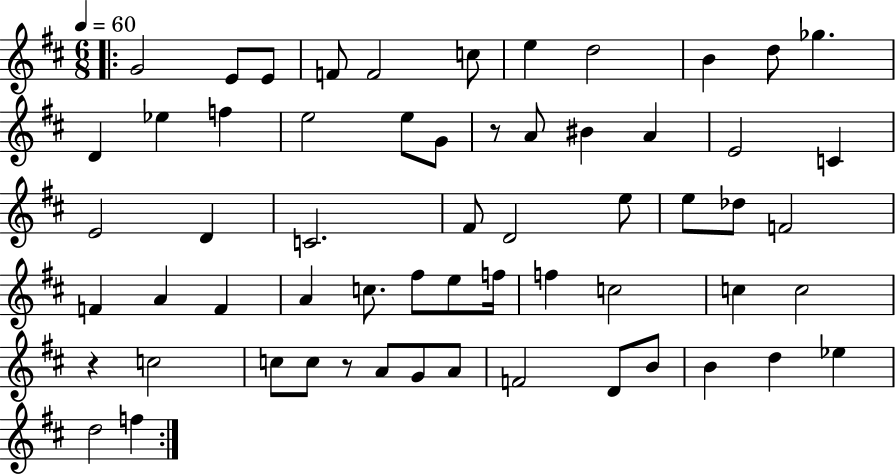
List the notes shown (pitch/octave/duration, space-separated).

G4/h E4/e E4/e F4/e F4/h C5/e E5/q D5/h B4/q D5/e Gb5/q. D4/q Eb5/q F5/q E5/h E5/e G4/e R/e A4/e B#4/q A4/q E4/h C4/q E4/h D4/q C4/h. F#4/e D4/h E5/e E5/e Db5/e F4/h F4/q A4/q F4/q A4/q C5/e. F#5/e E5/e F5/s F5/q C5/h C5/q C5/h R/q C5/h C5/e C5/e R/e A4/e G4/e A4/e F4/h D4/e B4/e B4/q D5/q Eb5/q D5/h F5/q